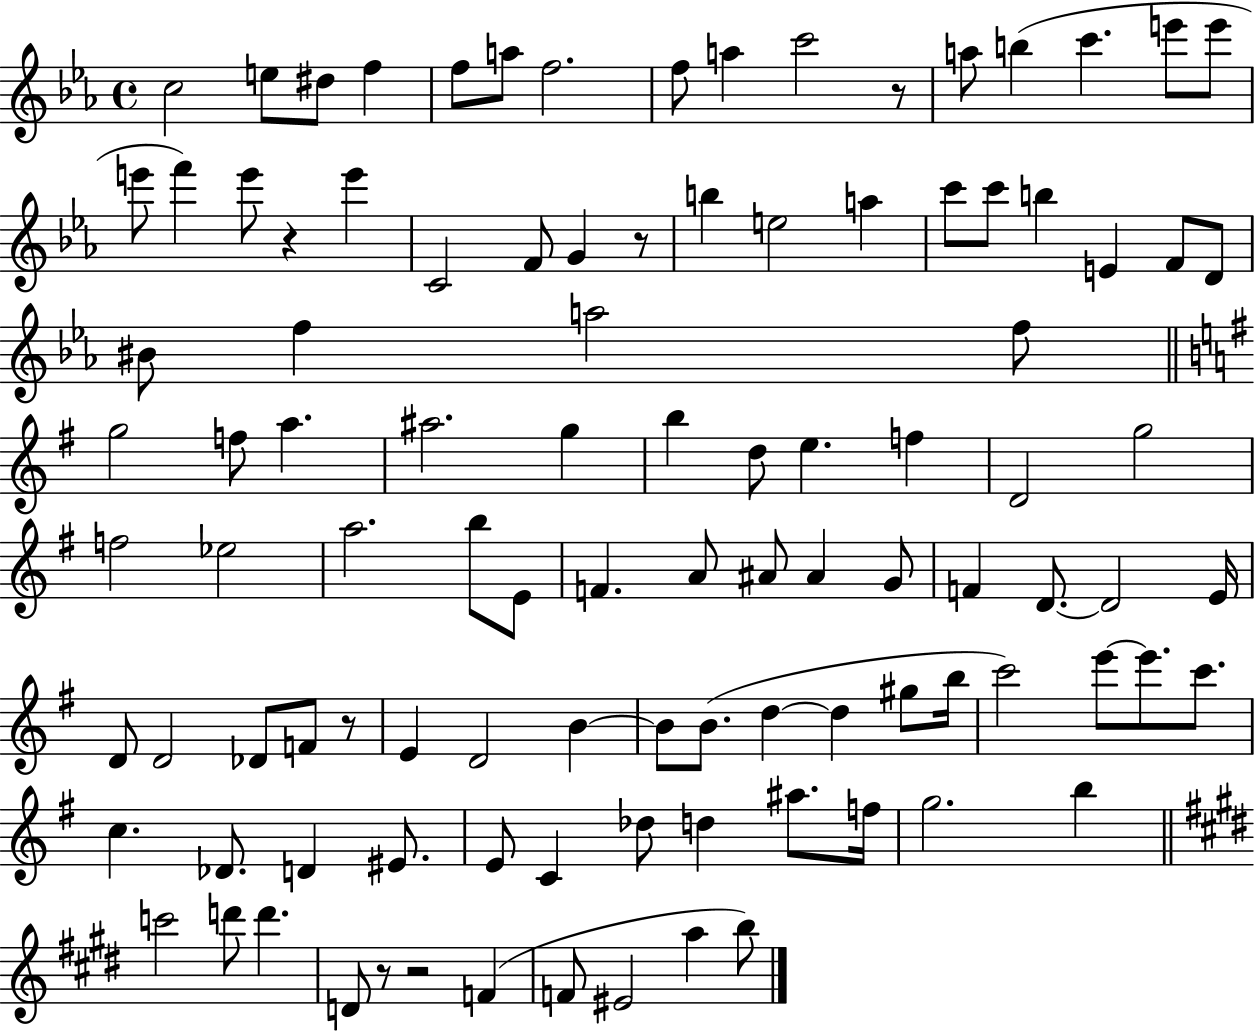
{
  \clef treble
  \time 4/4
  \defaultTimeSignature
  \key ees \major
  c''2 e''8 dis''8 f''4 | f''8 a''8 f''2. | f''8 a''4 c'''2 r8 | a''8 b''4( c'''4. e'''8 e'''8 | \break e'''8 f'''4) e'''8 r4 e'''4 | c'2 f'8 g'4 r8 | b''4 e''2 a''4 | c'''8 c'''8 b''4 e'4 f'8 d'8 | \break bis'8 f''4 a''2 f''8 | \bar "||" \break \key g \major g''2 f''8 a''4. | ais''2. g''4 | b''4 d''8 e''4. f''4 | d'2 g''2 | \break f''2 ees''2 | a''2. b''8 e'8 | f'4. a'8 ais'8 ais'4 g'8 | f'4 d'8.~ d'2 e'16 | \break d'8 d'2 des'8 f'8 r8 | e'4 d'2 b'4~ | b'8 b'8.( d''4~ d''4 gis''8 b''16 | c'''2) e'''8~ e'''8. c'''8. | \break c''4. des'8. d'4 eis'8. | e'8 c'4 des''8 d''4 ais''8. f''16 | g''2. b''4 | \bar "||" \break \key e \major c'''2 d'''8 d'''4. | d'8 r8 r2 f'4( | f'8 eis'2 a''4 b''8) | \bar "|."
}